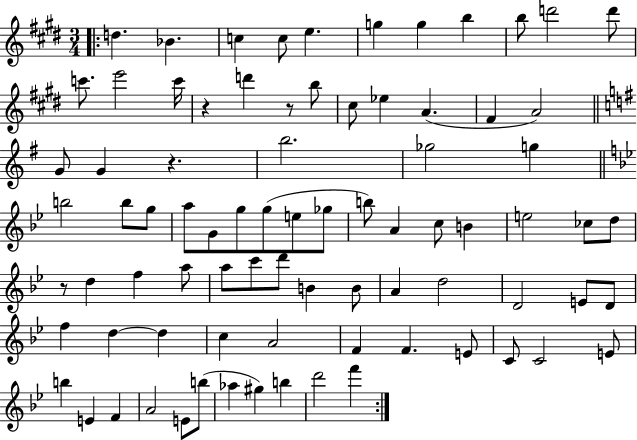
D5/q. Bb4/q. C5/q C5/e E5/q. G5/q G5/q B5/q B5/e D6/h D6/e C6/e. E6/h C6/s R/q D6/q R/e B5/e C#5/e Eb5/q A4/q. F#4/q A4/h G4/e G4/q R/q. B5/h. Gb5/h G5/q B5/h B5/e G5/e A5/e G4/e G5/e G5/e E5/e Gb5/e B5/e A4/q C5/e B4/q E5/h Cb5/e D5/e R/e D5/q F5/q A5/e A5/e C6/e D6/e B4/q B4/e A4/q D5/h D4/h E4/e D4/e F5/q D5/q D5/q C5/q A4/h F4/q F4/q. E4/e C4/e C4/h E4/e B5/q E4/q F4/q A4/h E4/e B5/e Ab5/q G#5/q B5/q D6/h F6/q